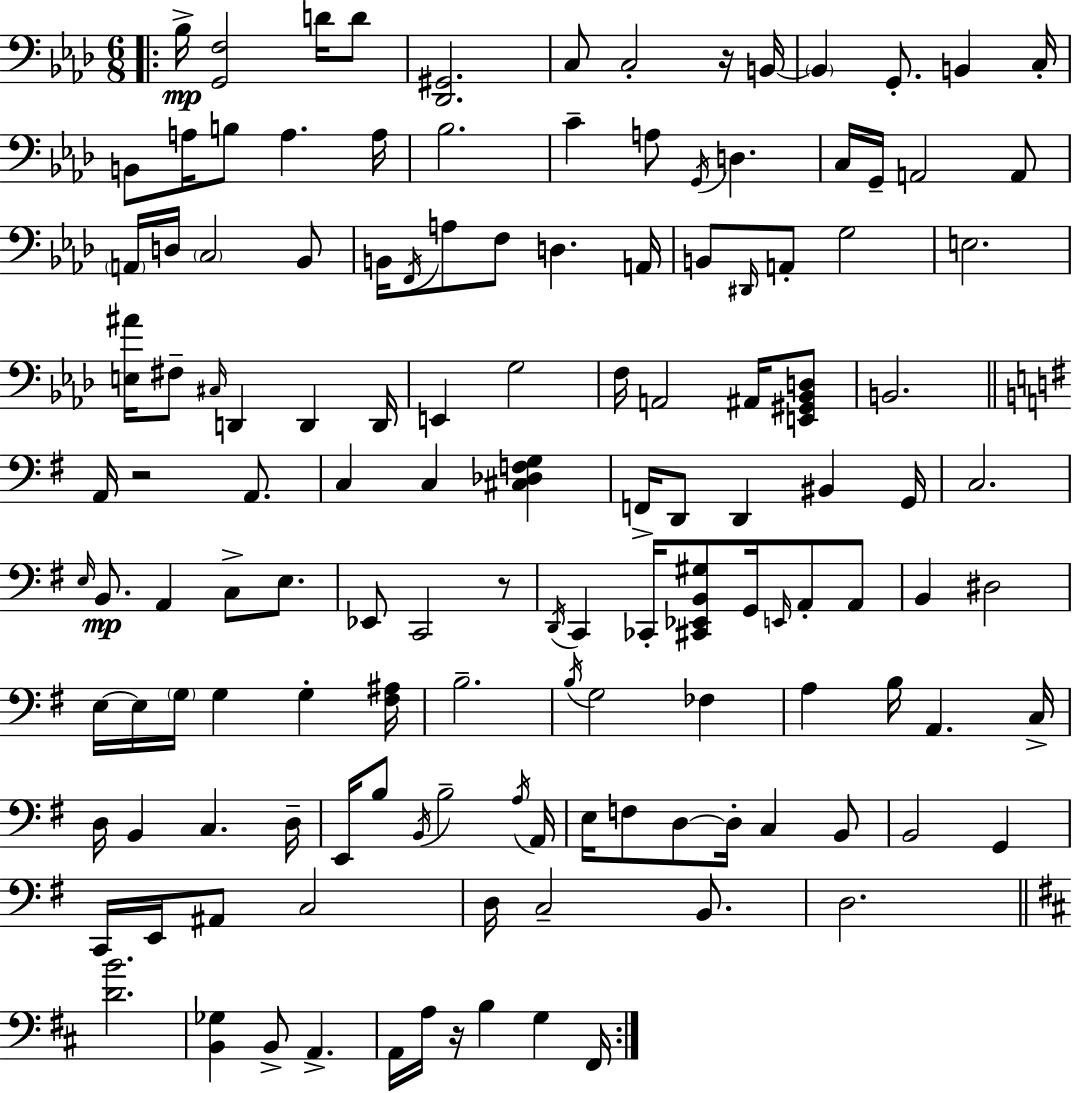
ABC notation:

X:1
T:
M:6/8
L:1/8
K:Fm clef=bass
|: !mp!!accent!B,/2 [G,,F,]4 =D/2 =D | [D,,^G,,]6 | C, .C,4 z/2 =B,,/2- | =B,,2 .G,,3/2 =B,,2 .C,/2 |
=B,, =A,/2 =B, =A,3 =A,/2 | B,6 | !tenuto!C2 =A, {/G,,/2} =D,3 | C,/2 !tenuto!G,,/2 =A,,4 =A,, |
=A,,/2 =D,/2 C,4 B,, | =B,,/2 {/F,,/2} =A, F, =D,3 =A,,/2 | =B,, {^D,,/2} .=A,, G,4 | =E,6 |
[=E,^A]/2 !tenuto!^F, {^C,/2} =D,,2 =D,,2 =D,,/2 | =E,,2 G,4 | F,/2 =A,,4 ^A,,/2 [=E,,^G,,B,,=D,] | =B,,6 ||
K:G clef=bass
A,,/2 z4 A,,3/2 | C,2 C,2 [^C,_D,=F,G,]2 | !accent!=F,,/2 D,, D,,2 ^B,,2 G,,/2 | C,6 |
{E,/2} !mp!B,,3/2 A,,2 !accent!C, E,3/2 | _E,, C,,4 z | {/D,,/2} C,,2 ._C,,/2 [^C,,_E,,B,,^G,] =G,,/2 {=E,,/2} .A,, A,, | B,,2 ^D,4 |
E,/2- E,/2 G,/2 G,2 .G,2 [F,^A,]/2 | !tenuto!B,6 | {/B,/2} G,4 _F,2 | A,2 B,/2 A,,3 !accent!C,/2 |
D,/2 B,,2 C,3 !tenuto!D,/2 | E,,/2 B, {/B,,/2} !tenuto!B,4 {/A,/2} A,,/2 | E,/2 =F, D,- .D,/2 C,2 B,, | B,,4 G,,2 |
C,,/2 E,,/2 ^A,, C,4 | D,/2 !tenuto!C,4 B,,3/2 | D,6 ||
K:D clef=bass
[DB]6 | [B,,_G,]2 !accent!B,, !accent!A,,3 | A,,/2 A,/2 z/2 B,2 G,2 F,,/2 :|